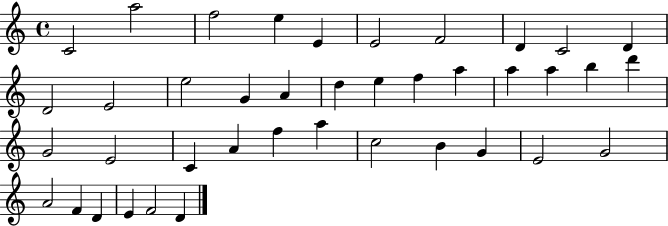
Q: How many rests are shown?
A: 0